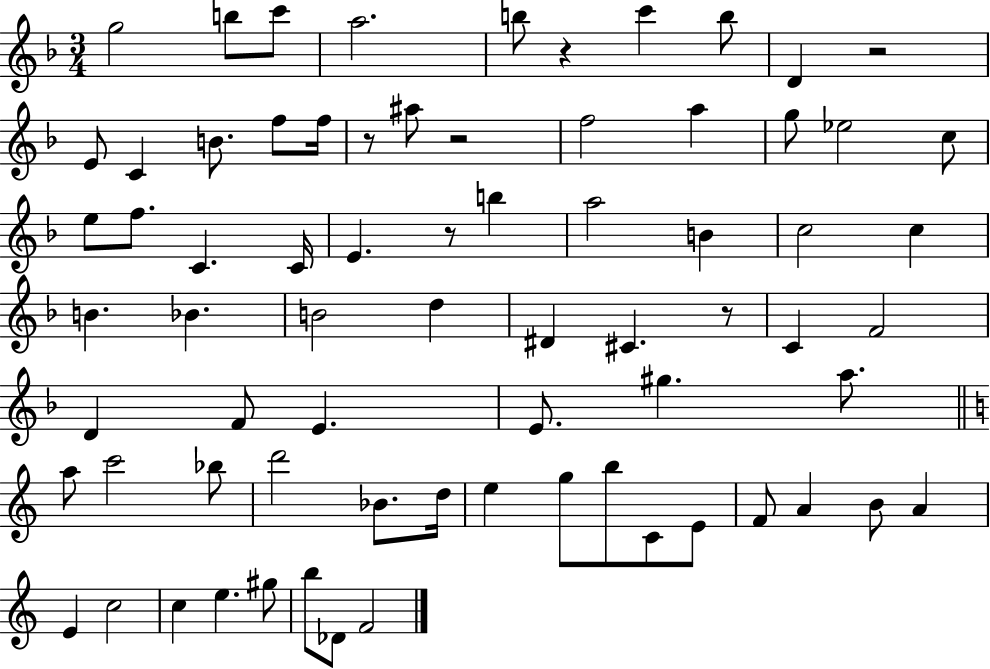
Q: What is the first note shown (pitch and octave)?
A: G5